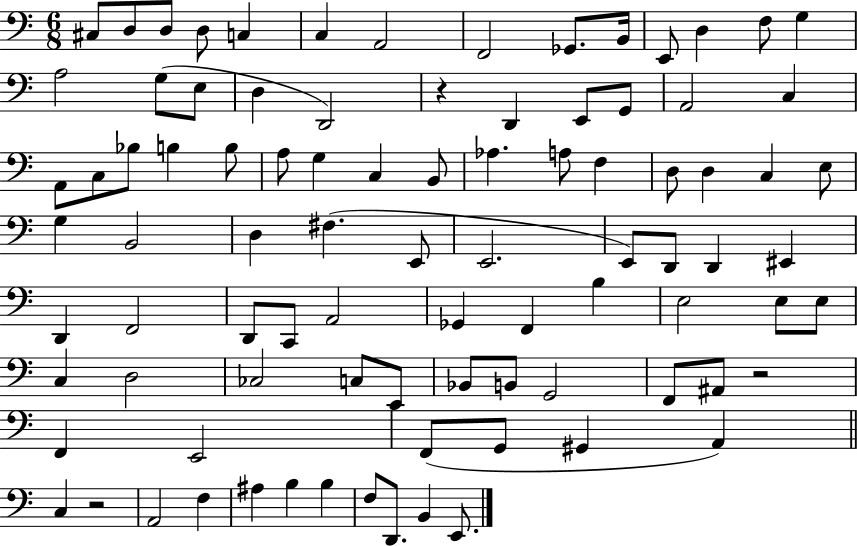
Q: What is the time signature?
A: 6/8